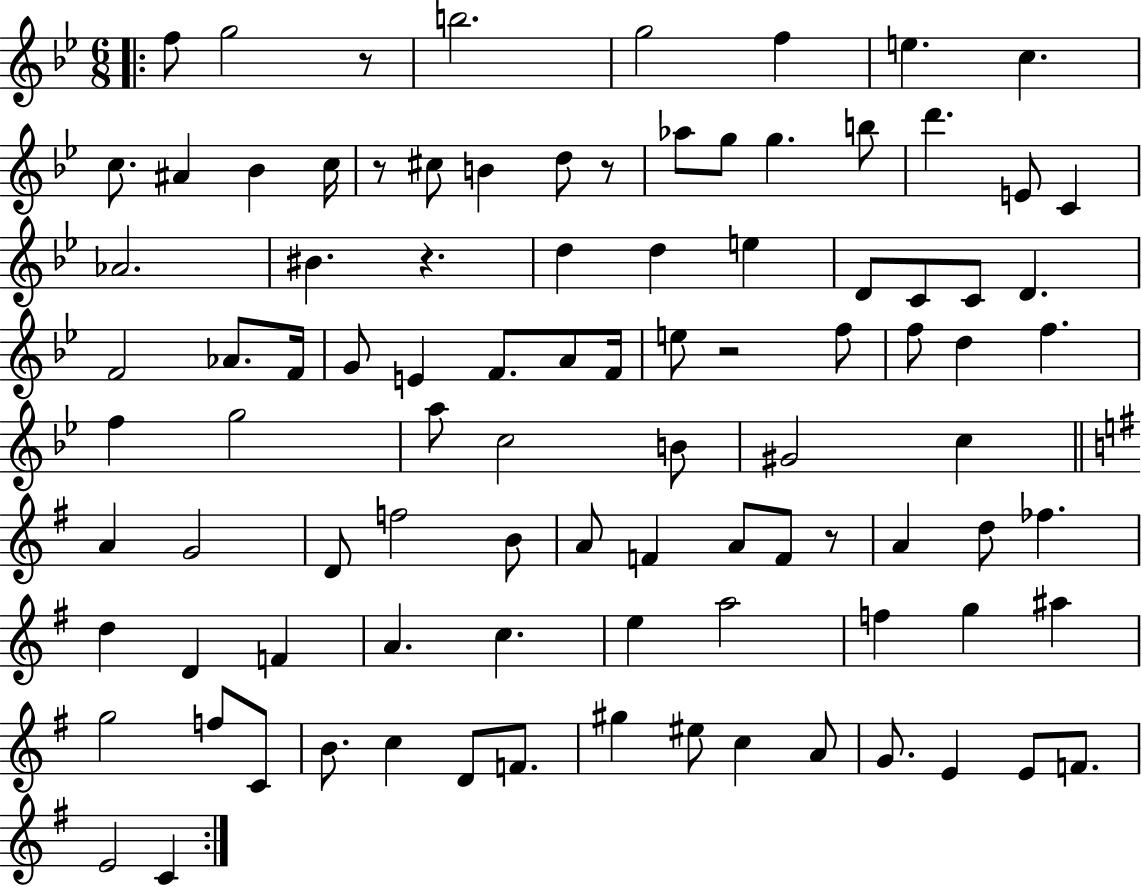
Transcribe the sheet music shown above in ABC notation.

X:1
T:
M:6/8
L:1/8
K:Bb
|: f g4 z | =b6 | g4 f2 | =e3 c3 |
c3/2 ^A2 B2 c/2 | z ^c =B2 d z | _a g g3 =b | d'3 =E C2 |
_A6 | ^B3 z3 | d2 d2 =e2 | D C C D3 |
F4 _A3/2 F/2 | G =E2 F3/2 A F/2 | =e z4 f | f d2 f3 |
f2 g4 | a c4 =B | ^G4 c2 ||
K:G
A2 G4 | D =f4 B | A =F2 A =F z | A2 d _f3 |
d2 D2 =F2 | A3 c3 | e2 a4 | =f2 g2 ^a2 |
g4 =f C | B3/2 c2 D =F3/2 | ^g2 ^e c2 A | G3/2 E2 E =F3/2 |
E4 C2 :|